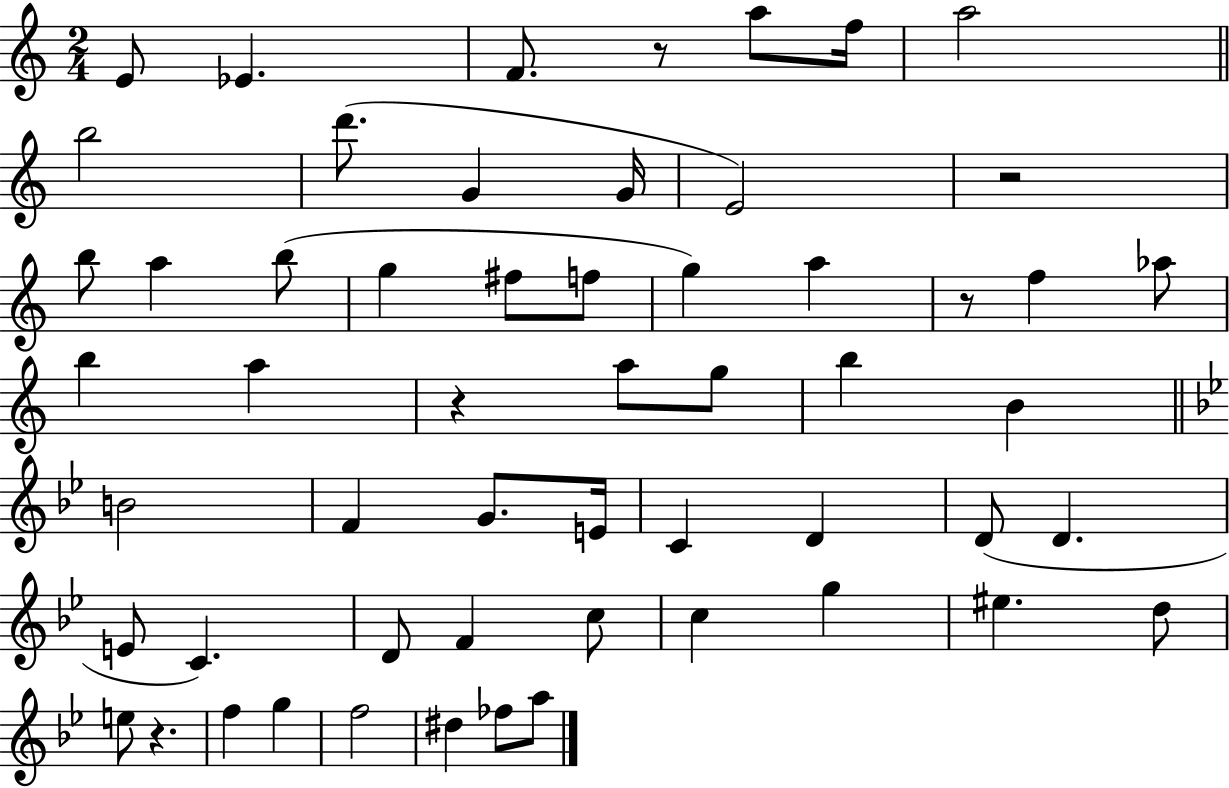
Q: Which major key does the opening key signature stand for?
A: C major